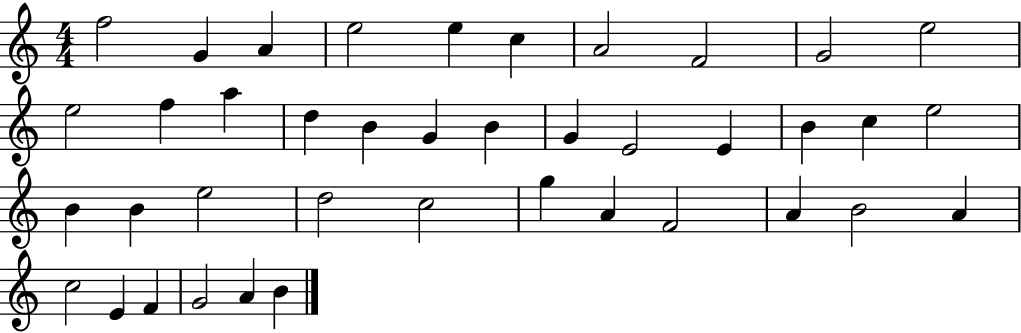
X:1
T:
M:4/4
L:1/8
K:C
f4 G2 A2 | e4 e2 c2 | A4 F4 | G4 e4 |
e4 f2 a2 | d2 B2 G2 B2 | G2 E4 E2 | B2 c2 e4 |
B2 B2 e4 | d4 c4 | g2 A2 F4 | A2 B4 A2 |
c4 E2 F2 | G4 A2 B2 |]